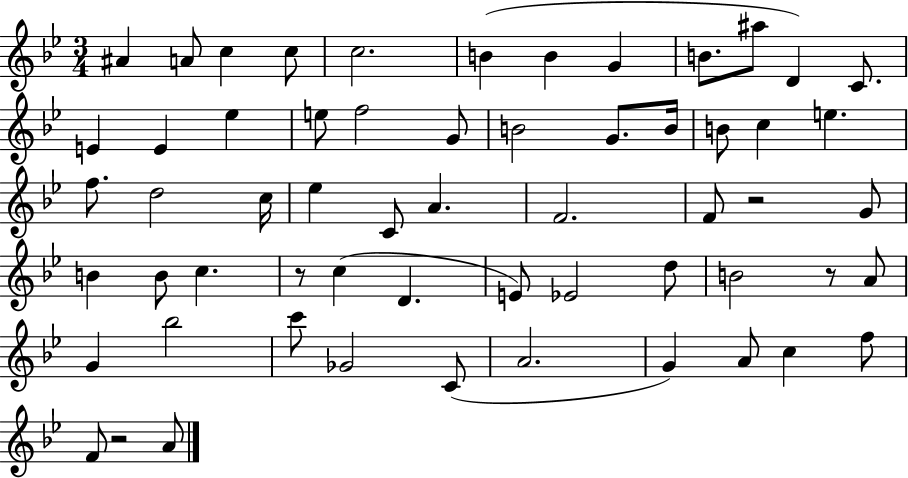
A#4/q A4/e C5/q C5/e C5/h. B4/q B4/q G4/q B4/e. A#5/e D4/q C4/e. E4/q E4/q Eb5/q E5/e F5/h G4/e B4/h G4/e. B4/s B4/e C5/q E5/q. F5/e. D5/h C5/s Eb5/q C4/e A4/q. F4/h. F4/e R/h G4/e B4/q B4/e C5/q. R/e C5/q D4/q. E4/e Eb4/h D5/e B4/h R/e A4/e G4/q Bb5/h C6/e Gb4/h C4/e A4/h. G4/q A4/e C5/q F5/e F4/e R/h A4/e